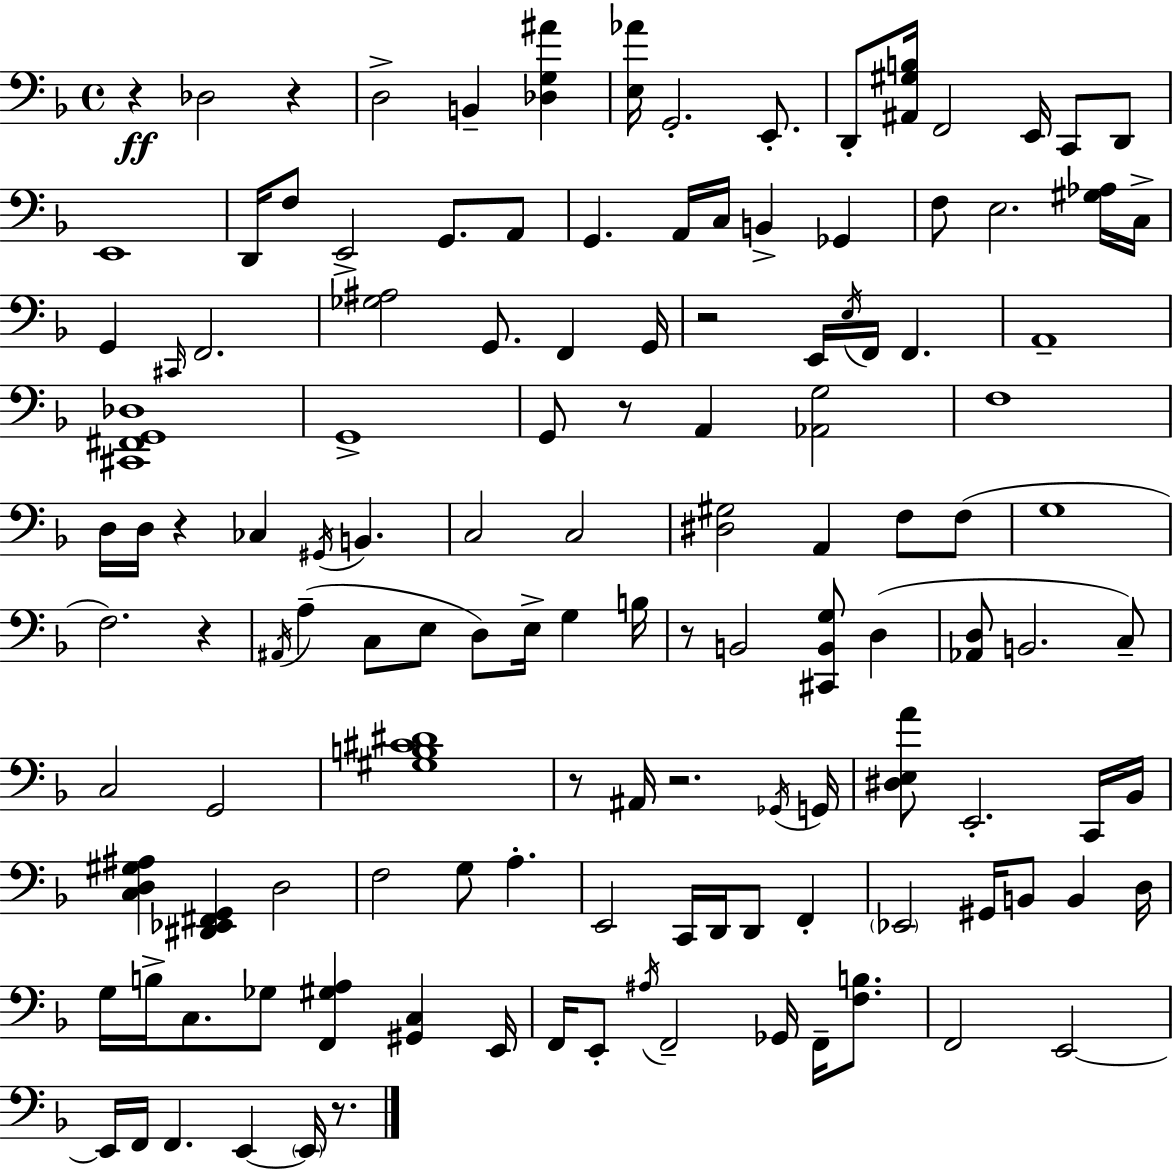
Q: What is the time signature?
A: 4/4